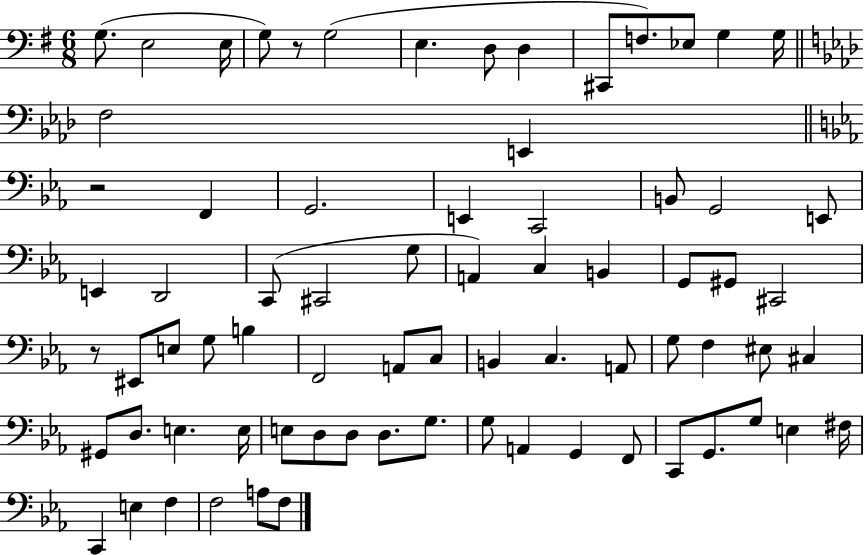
X:1
T:
M:6/8
L:1/8
K:G clef=bass
(G,3/2 E,4 E,/2 | G,) z (G,4 | E,3 D, D,2 | ^C,, =F,3/2) _E, G,2 G,/2 ||
K:Fm clef=bass
F,4 =E,,2 ||
K:Cm clef=bass
z4 F,,2 | G,,6 | =E,,2 C,,4 | =B,, G,,4 =E,, |
=E,,2 D,,4 | (C,, ^C,,4 G, | =A,,2) C,2 =B,,2 | G,, ^G,, ^C,,4 |
z ^E,, =E, G, =B,2 | F,,4 =A,, C, | =B,,2 C,3 =A,, | G, F,2 ^E, ^C,2 |
^G,, D,3/2 =E,3 =E,/2 | =E, D, D, D,3/2 G,3/2 | G, =A,,2 G,,2 F,, | C,, G,,3/2 G, =E,2 ^F,/2 |
C,,2 =E,2 F,2 | F,4 =A, F, |]